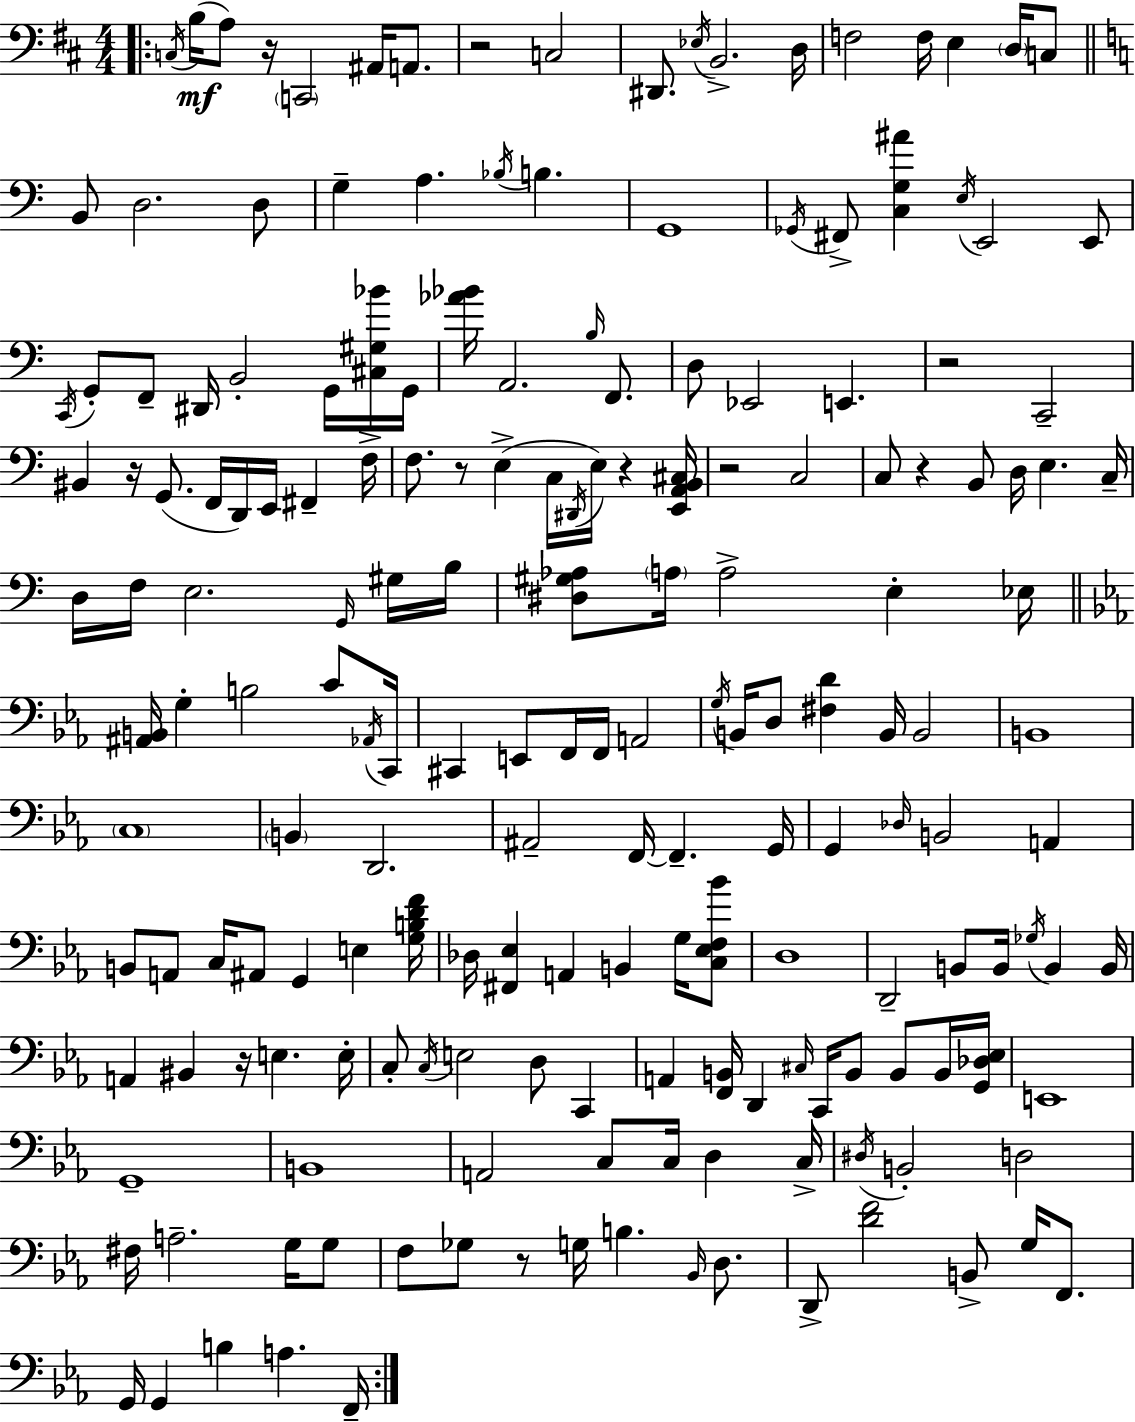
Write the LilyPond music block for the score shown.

{
  \clef bass
  \numericTimeSignature
  \time 4/4
  \key d \major
  \repeat volta 2 { \bar ".|:" \acciaccatura { c16 }(\mf b16 a8) r16 \parenthesize c,2 ais,16 a,8. | r2 c2 | dis,8. \acciaccatura { ees16 } b,2.-> d16 | f2 f16 e4 \parenthesize d16 c8 | \break \bar "||" \break \key c \major b,8 d2. d8 | g4-- a4. \acciaccatura { bes16 } b4. | g,1 | \acciaccatura { ges,16 } fis,8-> <c g ais'>4 \acciaccatura { e16 } e,2 e,8 | \break \acciaccatura { c,16 } g,8-. f,8-- dis,16 b,2-. g,16 <cis gis bes'>16 g,16 | <aes' bes'>16 a,2. \grace { b16 } f,8. | d8 ees,2 e,4. | r2 c,2-- | \break bis,4 r16 g,8.( f,16 d,16) e,16 fis,4-- f16-> | f8. r8 e4->( c16 \acciaccatura { dis,16 } e16) r4 <e, a, b, cis>16 | r2 c2 | c8 r4 b,8 d16 e4. c16-- | \break d16 f16 e2. \grace { g,16 } gis16 b16 | <dis gis aes>8 \parenthesize a16 a2-> e4-. ees16 | \bar "||" \break \key ees \major <ais, b,>16 g4-. b2 c'8 \acciaccatura { aes,16 } c,16 | cis,4 e,8 f,16 f,16 a,2 | \acciaccatura { g16 } b,16 d8 <fis d'>4 b,16 b,2 | b,1 | \break \parenthesize c1 | \parenthesize b,4 d,2. | ais,2-- f,16~ f,4.-- g,16 | g,4 \grace { des16 } b,2 a,4 | \break b,8 a,8 c16 ais,8 g,4 e4 <g b d' f'>16 | des16 <fis, ees>4 a,4 b,4 g16 <c ees f bes'>8 | d1 | d,2-- b,8 b,16 \acciaccatura { ges16 } b,4 b,16 | \break a,4 bis,4 r16 e4. e16-. | c8-. \acciaccatura { c16 } e2 d8 c,4 | a,4 <f, b,>16 d,4 \grace { cis16 } c,16 b,8 b,8 b,16 <g, des ees>16 | e,1 | \break g,1-- | b,1 | a,2 c8 c16 d4 c16-> | \acciaccatura { dis16 } b,2-. d2 | \break fis16 a2.-- g16 g8 | f8 ges8 r8 g16 b4. \grace { bes,16 } d8. | d,8-> <d' f'>2 b,8-> g16 f,8. | g,16 g,4 b4 a4. f,16-- | \break }
}